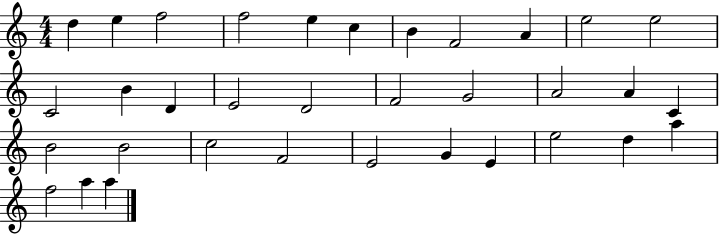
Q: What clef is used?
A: treble